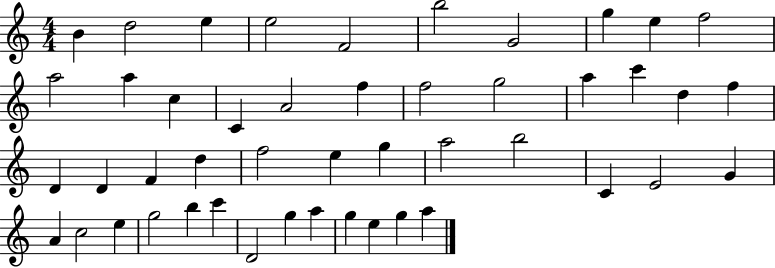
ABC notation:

X:1
T:
M:4/4
L:1/8
K:C
B2 d4 e2 | e4 F4 | b4 G4 | g2 e2 f4 |
a4 a2 c2 | C2 A4 f2 | f4 g4 | a2 c'2 d2 f2 |
D2 D2 F2 d2 | f4 e2 g2 | a4 b4 | C2 E4 G2 |
A2 c4 e2 | g4 b2 c'2 | D4 g2 a2 | g2 e2 g2 a2 |]